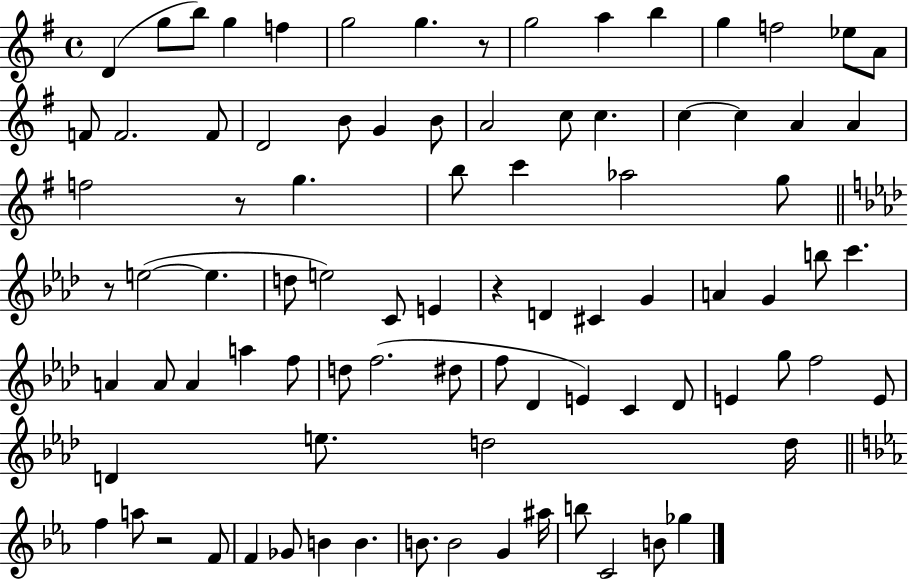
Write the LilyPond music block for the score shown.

{
  \clef treble
  \time 4/4
  \defaultTimeSignature
  \key g \major
  d'4( g''8 b''8) g''4 f''4 | g''2 g''4. r8 | g''2 a''4 b''4 | g''4 f''2 ees''8 a'8 | \break f'8 f'2. f'8 | d'2 b'8 g'4 b'8 | a'2 c''8 c''4. | c''4~ c''4 a'4 a'4 | \break f''2 r8 g''4. | b''8 c'''4 aes''2 g''8 | \bar "||" \break \key f \minor r8 e''2~( e''4. | d''8 e''2) c'8 e'4 | r4 d'4 cis'4 g'4 | a'4 g'4 b''8 c'''4. | \break a'4 a'8 a'4 a''4 f''8 | d''8 f''2.( dis''8 | f''8 des'4 e'4) c'4 des'8 | e'4 g''8 f''2 e'8 | \break d'4 e''8. d''2 d''16 | \bar "||" \break \key c \minor f''4 a''8 r2 f'8 | f'4 ges'8 b'4 b'4. | b'8. b'2 g'4 ais''16 | b''8 c'2 b'8 ges''4 | \break \bar "|."
}